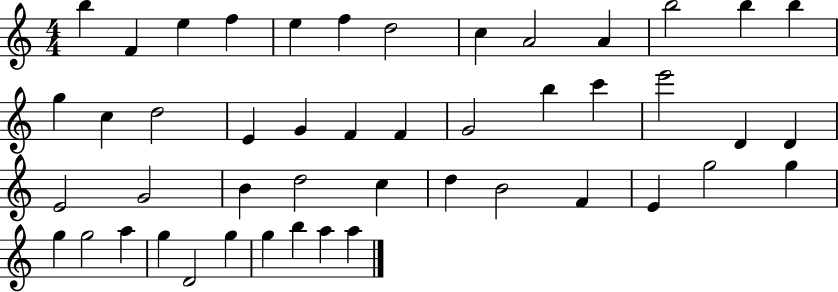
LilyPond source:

{
  \clef treble
  \numericTimeSignature
  \time 4/4
  \key c \major
  b''4 f'4 e''4 f''4 | e''4 f''4 d''2 | c''4 a'2 a'4 | b''2 b''4 b''4 | \break g''4 c''4 d''2 | e'4 g'4 f'4 f'4 | g'2 b''4 c'''4 | e'''2 d'4 d'4 | \break e'2 g'2 | b'4 d''2 c''4 | d''4 b'2 f'4 | e'4 g''2 g''4 | \break g''4 g''2 a''4 | g''4 d'2 g''4 | g''4 b''4 a''4 a''4 | \bar "|."
}